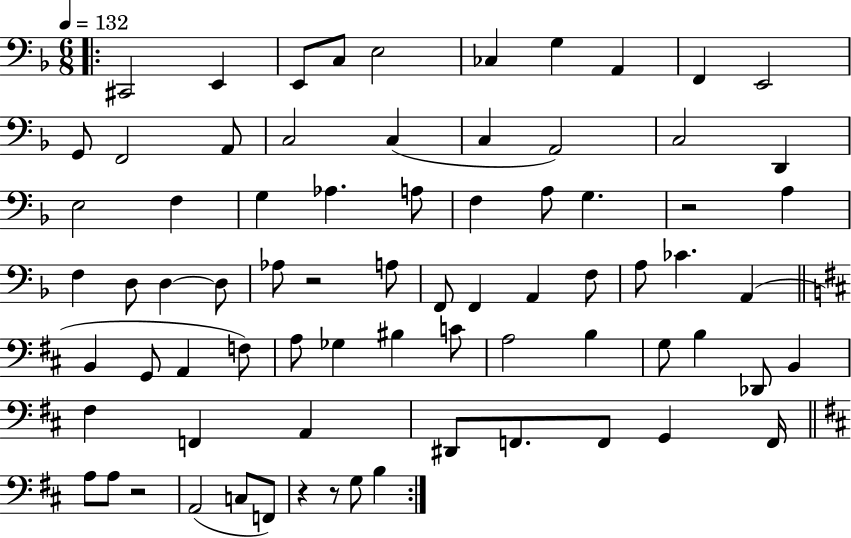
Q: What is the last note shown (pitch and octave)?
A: B3